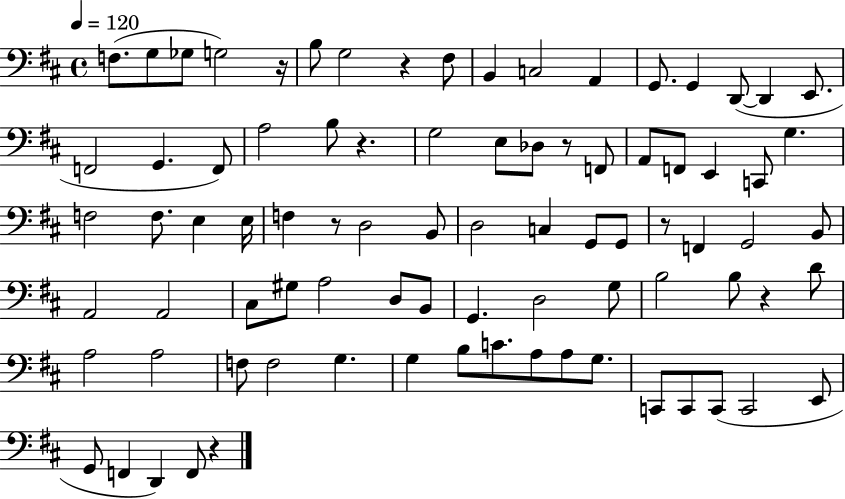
{
  \clef bass
  \time 4/4
  \defaultTimeSignature
  \key d \major
  \tempo 4 = 120
  f8.( g8 ges8 g2) r16 | b8 g2 r4 fis8 | b,4 c2 a,4 | g,8. g,4 d,8~( d,4 e,8. | \break f,2 g,4. f,8) | a2 b8 r4. | g2 e8 des8 r8 f,8 | a,8 f,8 e,4 c,8 g4. | \break f2 f8. e4 e16 | f4 r8 d2 b,8 | d2 c4 g,8 g,8 | r8 f,4 g,2 b,8 | \break a,2 a,2 | cis8 gis8 a2 d8 b,8 | g,4. d2 g8 | b2 b8 r4 d'8 | \break a2 a2 | f8 f2 g4. | g4 b8 c'8. a8 a8 g8. | c,8 c,8 c,8( c,2 e,8 | \break g,8 f,4 d,4) f,8 r4 | \bar "|."
}